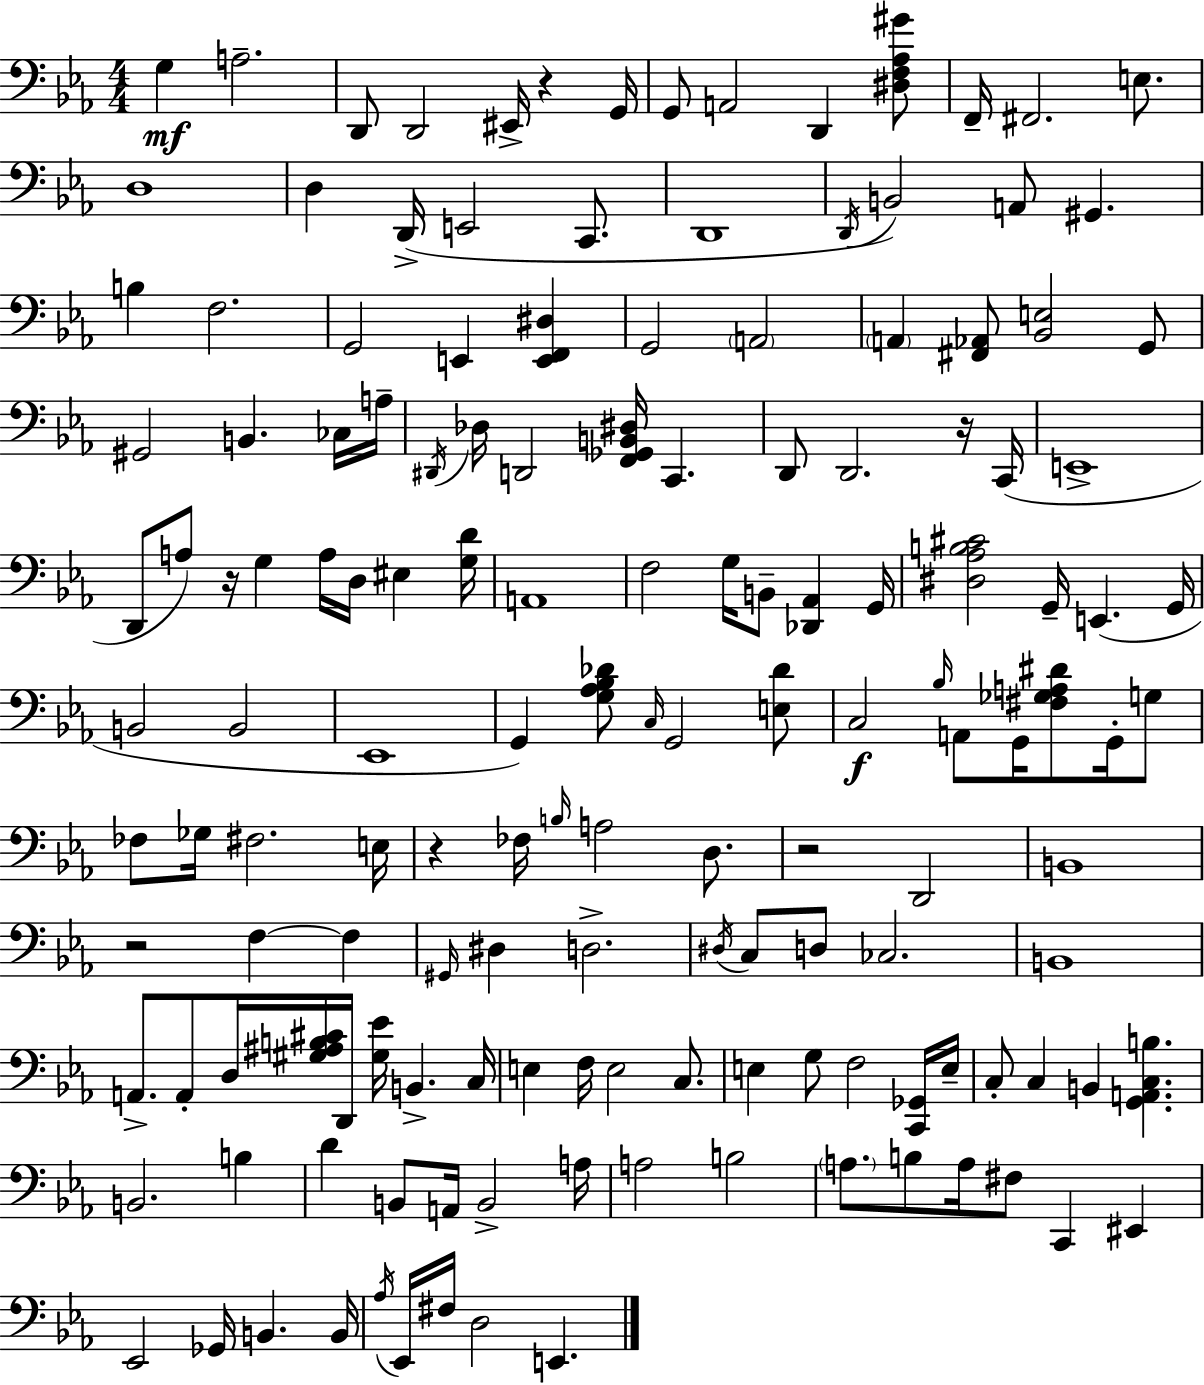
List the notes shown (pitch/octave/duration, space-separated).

G3/q A3/h. D2/e D2/h E#2/s R/q G2/s G2/e A2/h D2/q [D#3,F3,Ab3,G#4]/e F2/s F#2/h. E3/e. D3/w D3/q D2/s E2/h C2/e. D2/w {D2/s} B2/h A2/e G#2/q. B3/q F3/h. G2/h E2/q [E2,F2,D#3]/q G2/h A2/h A2/q [F#2,Ab2]/e [Bb2,E3]/h G2/e G#2/h B2/q. Cb3/s A3/s {D#2/s} Db3/s D2/h [F2,Gb2,B2,D#3]/s C2/q. D2/e D2/h. R/s C2/s E2/w D2/e A3/e R/s G3/q A3/s D3/s E#3/q [G3,D4]/s A2/w F3/h G3/s B2/e [Db2,Ab2]/q G2/s [D#3,Ab3,B3,C#4]/h G2/s E2/q. G2/s B2/h B2/h Eb2/w G2/q [G3,Ab3,Bb3,Db4]/e {C3/s} G2/h [E3,Db4]/e C3/h {Bb3/s} A2/e G2/s [F#3,Gb3,A3,D#4]/e G2/s G3/e Fb3/e Gb3/s F#3/h. E3/s R/q Fb3/s {B3/s} A3/h D3/e. R/h D2/h B2/w R/h F3/q F3/q {G#2/s} D#3/q D3/h. {D#3/s} C3/e D3/e Cb3/h. B2/w A2/e. A2/e D3/s [G#3,A#3,B3,C#4]/s D2/s [G#3,Eb4]/s B2/q. C3/s E3/q F3/s E3/h C3/e. E3/q G3/e F3/h [C2,Gb2]/s E3/s C3/e C3/q B2/q [G2,A2,C3,B3]/q. B2/h. B3/q D4/q B2/e A2/s B2/h A3/s A3/h B3/h A3/e. B3/e A3/s F#3/e C2/q E#2/q Eb2/h Gb2/s B2/q. B2/s {Ab3/s} Eb2/s F#3/s D3/h E2/q.